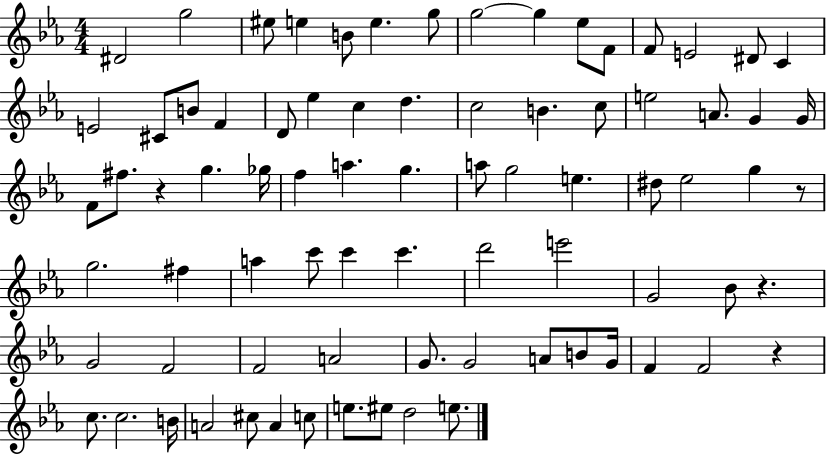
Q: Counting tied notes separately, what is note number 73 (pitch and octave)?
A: E#5